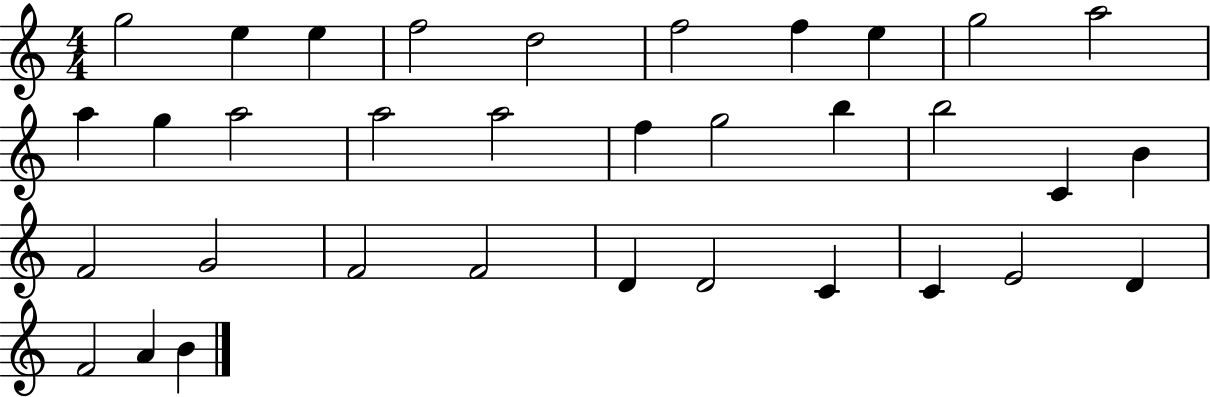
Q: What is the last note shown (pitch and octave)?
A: B4